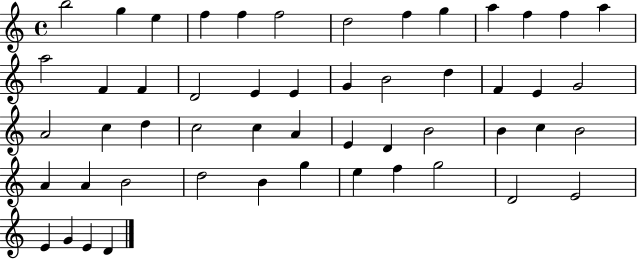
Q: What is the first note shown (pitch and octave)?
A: B5